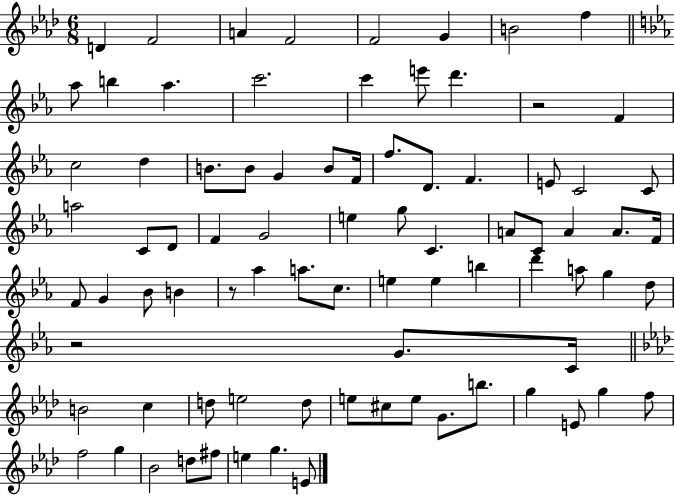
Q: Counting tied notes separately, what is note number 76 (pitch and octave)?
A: D5